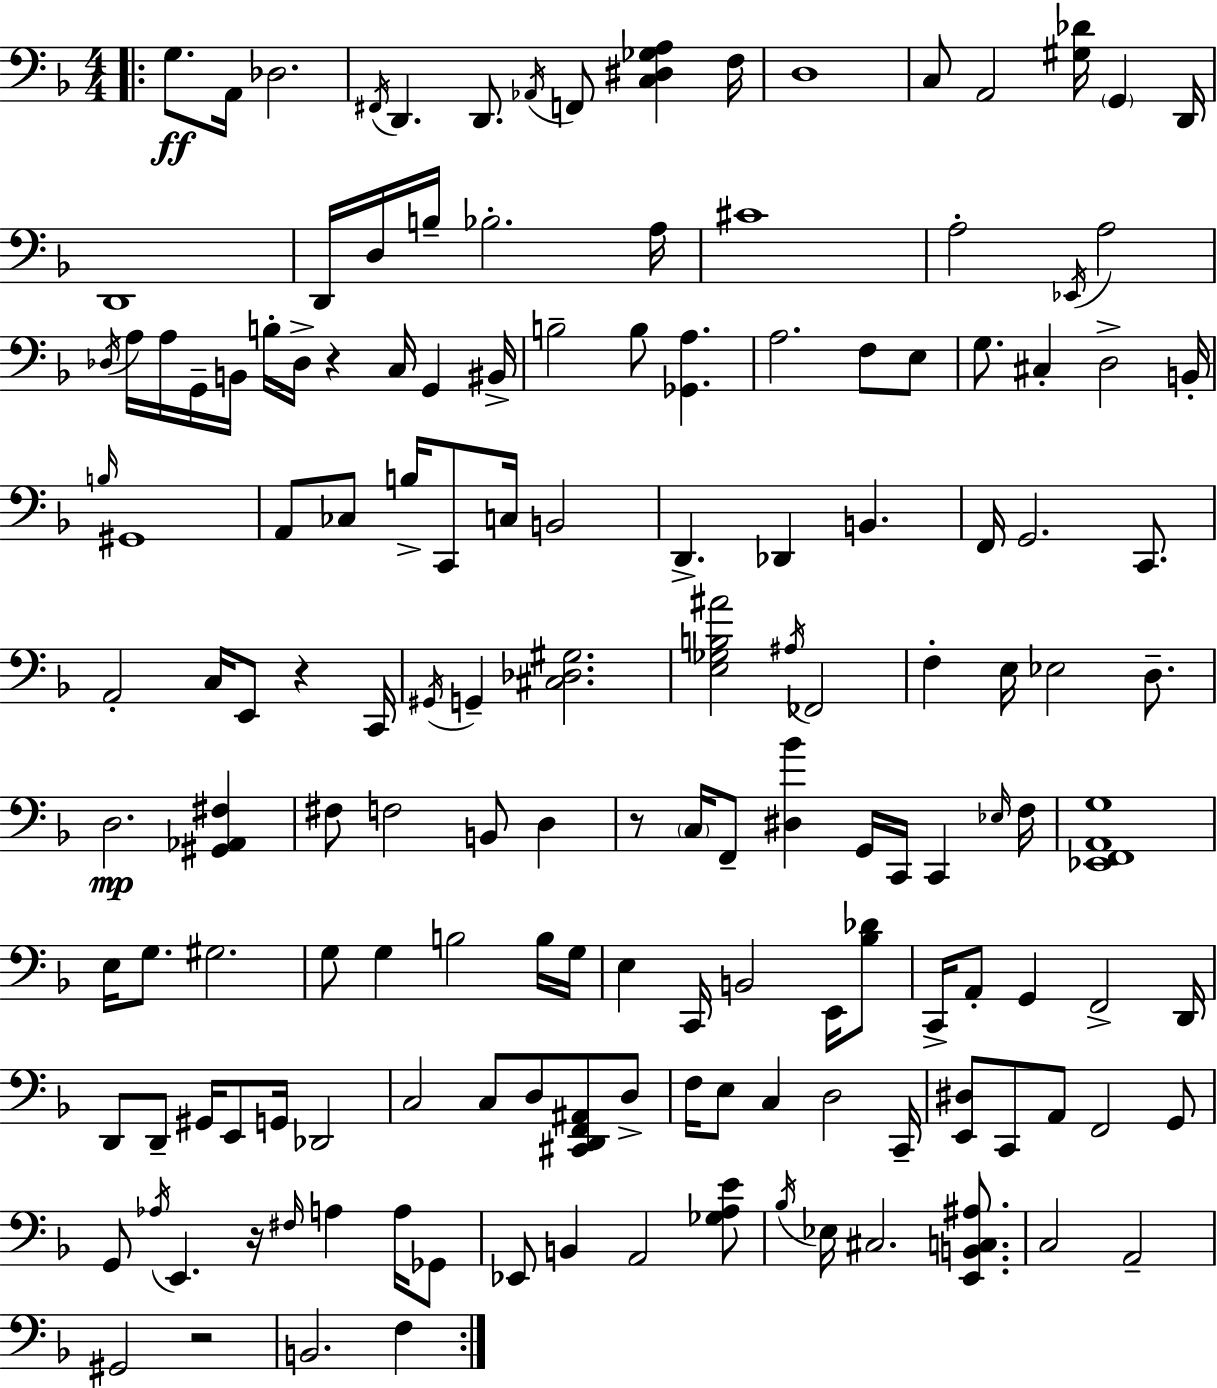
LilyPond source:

{
  \clef bass
  \numericTimeSignature
  \time 4/4
  \key d \minor
  \repeat volta 2 { \bar ".|:" g8.\ff a,16 des2. | \acciaccatura { fis,16 } d,4. d,8. \acciaccatura { aes,16 } f,8 <c dis ges a>4 f16 | d1 | c8 a,2 <gis des'>16 \parenthesize g,4 d,16 | \break d,1 | d,16 d16 b16-- bes2.-. a16 | cis'1 | a2-. \acciaccatura { ees,16 } a2 | \break \acciaccatura { des16 } a16 a16 g,16-- b,16 b16-. des16-> r4 c16 g,4 bis,16-> | b2-- b8 <ges, a>4. | a2. f8 e8 | g8. cis4-. d2-> b,16-. | \break \grace { b16 } gis,1 | a,8 ces8 b16-> c,8 c16 b,2 | d,4.-> des,4 b,4. | f,16 g,2. c,8. | \break a,2-. c16 e,8 r4 c,16 | \acciaccatura { gis,16 } g,4-- <cis des gis>2. | <e ges b ais'>2 \acciaccatura { ais16 } fes,2 | f4-. e16 ees2 d8.-- | \break d2.\mp <gis, aes, fis>4 | fis8 f2 b,8 d4 | r8 \parenthesize c16 f,8-- <dis bes'>4 g,16 c,16 c,4 \grace { ees16 } f16 | <ees, f, a, g>1 | \break e16 g8. gis2. | g8 g4 b2 b16 g16 | e4 c,16 b,2 e,16 <bes des'>8 | c,16-> a,8-. g,4 f,2-> d,16 | \break d,8 d,8-- gis,16 e,8 g,16 des,2 | c2 c8 d8 <cis, d, f, ais,>8 d8-> | f16 e8 c4 d2 c,16-- | <e, dis>8 c,8 a,8 f,2 g,8 | \break g,8 \acciaccatura { aes16 } e,4. r16 \grace { fis16 } a4 a16 ges,8 | ees,8 b,4 a,2 <ges a e'>8 | \acciaccatura { bes16 } ees16 cis2. <e, b, c ais>8. | c2 a,2-- | \break gis,2 r2 | b,2. f4 | }
}